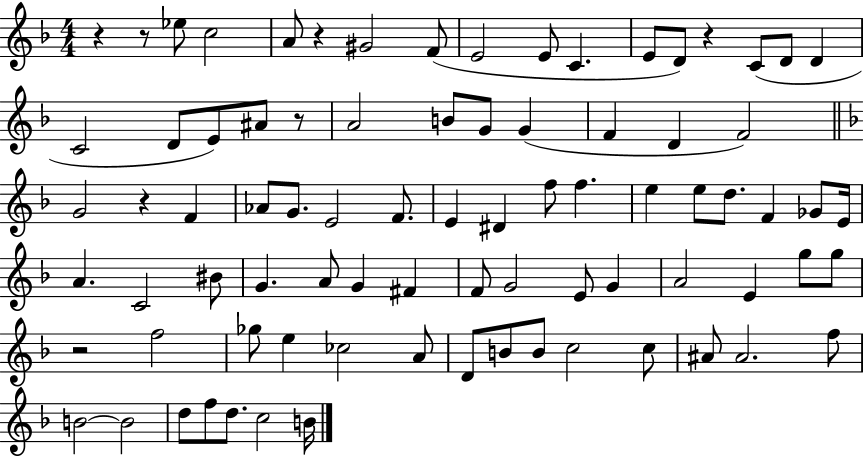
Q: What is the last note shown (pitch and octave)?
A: B4